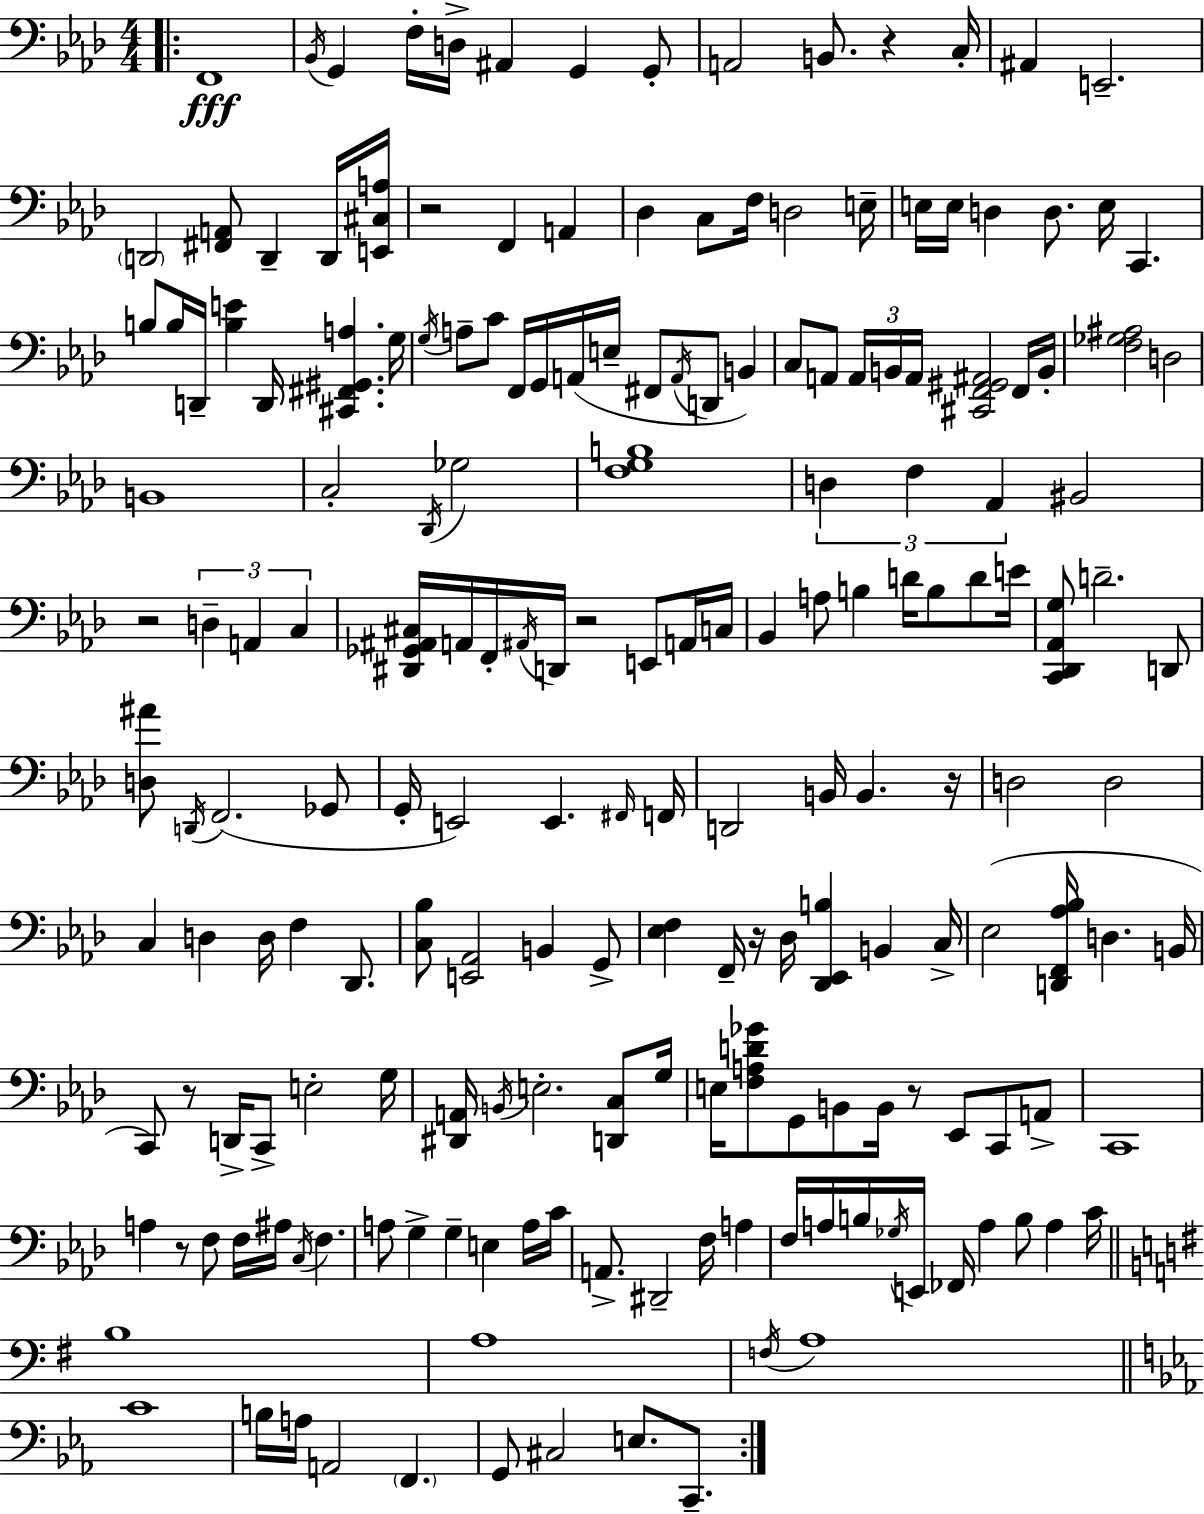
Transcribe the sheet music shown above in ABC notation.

X:1
T:
M:4/4
L:1/8
K:Fm clef=bass
|: !fff!F,,8 | {/B,,/2} G,,2 .F,/2 !accent!=D,/2 ^A,,2 G,,2 .G,, | =A,,4 =B,,3/2 z2 .C,/2 | ^A,,2 !tenuto!=E,,6 |
=D,,4 [^F,,=A,,] !tenuto!=D,,2 =D,,/2 [=E,,^C,=A,]/2 | z4 F,,2 =A,,2 | D,2 C, F,/2 =D,4 !tenuto!=E,/2 | =E,/2 =E,/2 =D,2 =D,3/2 =E,/2 C,,3 |
=B, =B,/2 !tenuto!=D,,/2 [=B,=E]2 =D,,/2 [^C,,^F,,^G,,=A,]3 =G,/2 | {/G,/2} !tenuto!=A, C F,,/2 G,,/2 (=A,,/2 !tenuto!=E,/2 ^F,, {/=A,,/2} =D,, =B,,2) | C, =A,, (3=A,,/2 =B,,/2 =A,,/2 [^C,,F,,^G,,^A,,]4 F,,/2 .=B,,/2 | [F,_G,^A,]4 =D,4 |
=B,,8 | .C,4 {/D,,/2} _G,4 | [F,G,=B,]8 | (3=D,2 F,2 A,,2 ^B,,4 |
z4 (3!tenuto!=D,2 =A,,2 C,2 | [^D,,_G,,^A,,^C,]/2 =A,,/2 .F,,/2 {/^A,,/2} =D,,/2 z4 =E,, =A,,/2 =C,/2 | B,,2 =A, =B,2 =D/2 =B, =D =E/2 | [C,,D,,A,,G,] !tenuto!=D6 =D,, |
[=D,^A] {/=D,,/2} (F,,6 _G,, | .G,,/2 =E,,4) =E,,3 {^F,,/2} =F,,/2 | =D,,4 =B,,/2 =B,,3 z/2 | =D,4 =D,4 |
C,2 =D,2 =D,/2 F,2 _D,,3/2 | [C,B,] [=E,,A,,]4 =B,,2 !accent!G,, | [E,F,]2 !tenuto!F,,/2 z/2 D,/2 [D,,E,,=B,]2 =B,,2 !accent!C,/2 | (E,4 [=D,,F,,A,B,]/2 =D,3 =B,,/2 |
C,,) z !accent!=D,,/2 !accent!C,, .=E,4 G,/2 | [^D,,=A,,]/2 {/=B,,/2} .=E,6 [=D,,C,] G,/2 | =E,/2 [F,=A,=D_G] =G,, =B,, =B,,/2 z _E,, C,, !accent!=A,, | C,,8 |
=A,2 z F, F,/2 ^A,/2 {/C,/2} F,3 | =A, !accent!G,2 !tenuto!G,2 =E,2 =A,/2 C/2 | !accent!=A,,3/2 !tenuto!^D,,4 F,/2 =A,2 | F,/2 =A,/2 =B,/2 {/_G,/2} =E,,/2 _F,,/2 =A,2 =B, =A,2 C/2 ||
K:Em clef=bass
B,8 | A,8 | {/=F,/2} A,8 ||
K:Eb clef=bass
C8 | =B,/2 =A,/2 =A,,4 F,,3 | G,, ^C,4 =E,3/2 !tenuto!=C,,3/2 :|